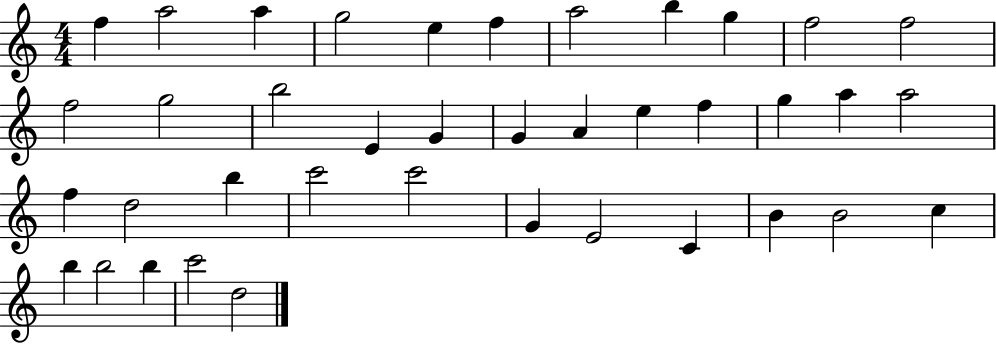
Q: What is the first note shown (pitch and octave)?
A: F5